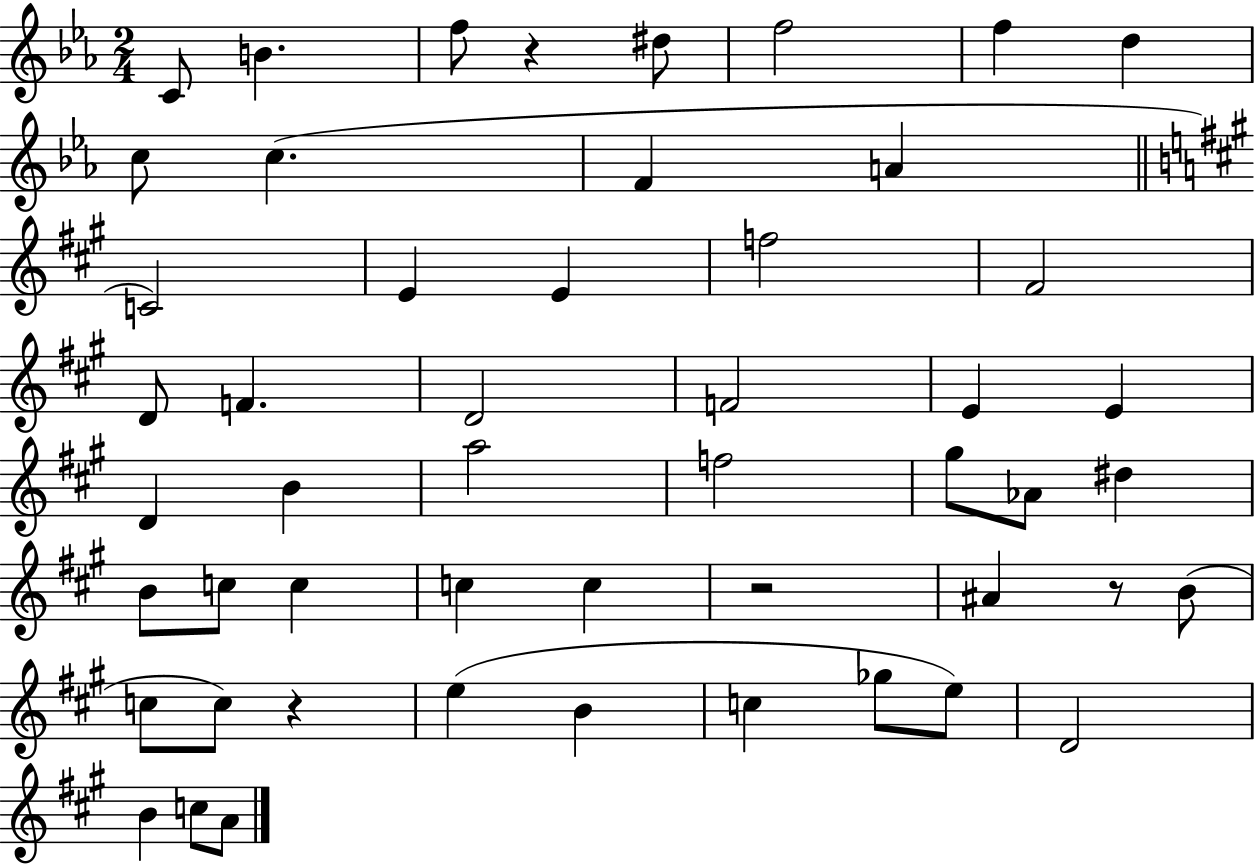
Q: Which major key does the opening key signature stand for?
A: Eb major